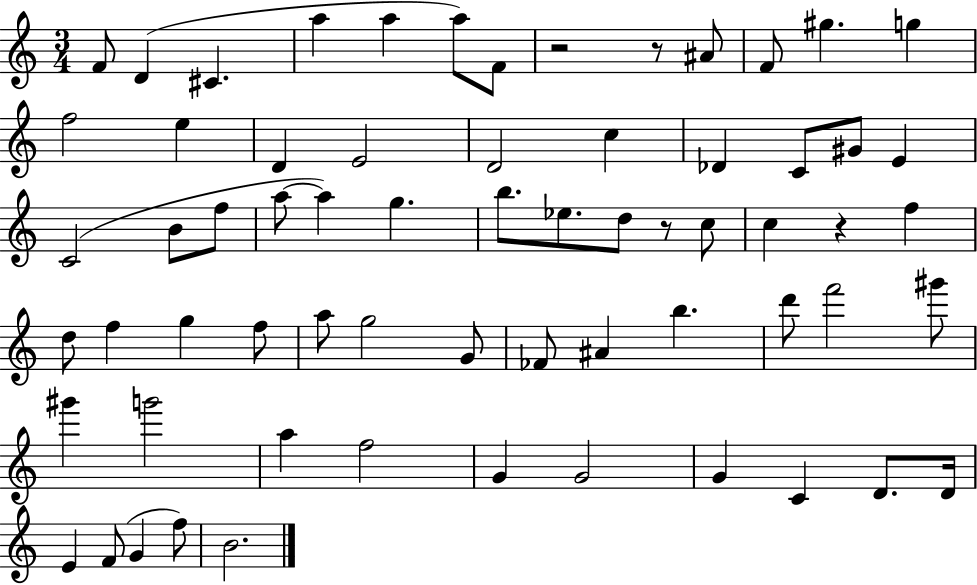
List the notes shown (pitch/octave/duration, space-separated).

F4/e D4/q C#4/q. A5/q A5/q A5/e F4/e R/h R/e A#4/e F4/e G#5/q. G5/q F5/h E5/q D4/q E4/h D4/h C5/q Db4/q C4/e G#4/e E4/q C4/h B4/e F5/e A5/e A5/q G5/q. B5/e. Eb5/e. D5/e R/e C5/e C5/q R/q F5/q D5/e F5/q G5/q F5/e A5/e G5/h G4/e Fb4/e A#4/q B5/q. D6/e F6/h G#6/e G#6/q G6/h A5/q F5/h G4/q G4/h G4/q C4/q D4/e. D4/s E4/q F4/e G4/q F5/e B4/h.